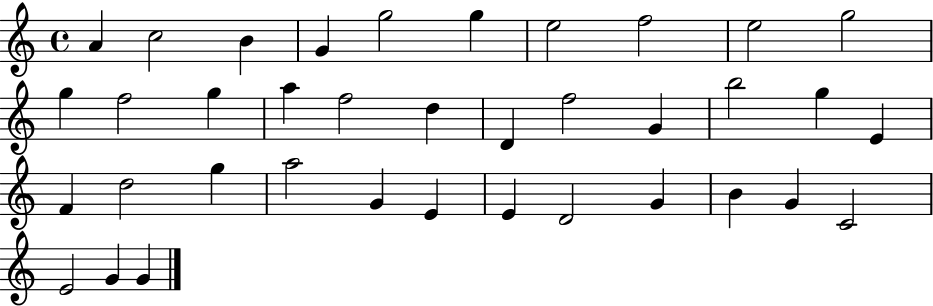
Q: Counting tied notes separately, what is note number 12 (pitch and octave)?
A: F5